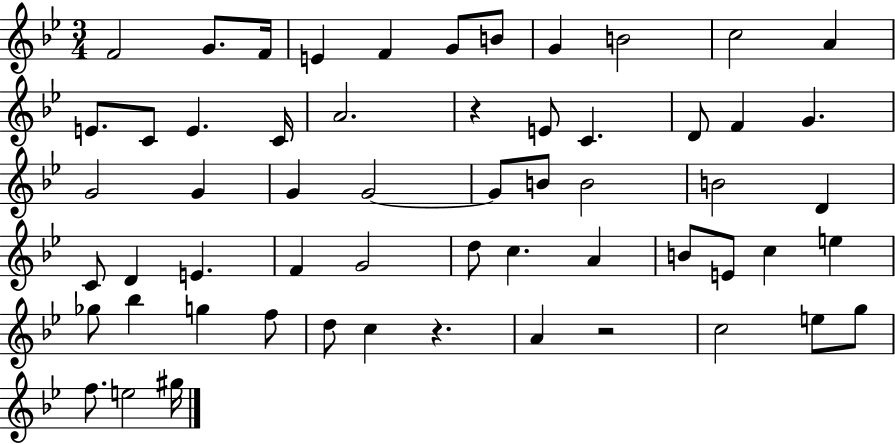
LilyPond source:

{
  \clef treble
  \numericTimeSignature
  \time 3/4
  \key bes \major
  f'2 g'8. f'16 | e'4 f'4 g'8 b'8 | g'4 b'2 | c''2 a'4 | \break e'8. c'8 e'4. c'16 | a'2. | r4 e'8 c'4. | d'8 f'4 g'4. | \break g'2 g'4 | g'4 g'2~ | g'8 b'8 b'2 | b'2 d'4 | \break c'8 d'4 e'4. | f'4 g'2 | d''8 c''4. a'4 | b'8 e'8 c''4 e''4 | \break ges''8 bes''4 g''4 f''8 | d''8 c''4 r4. | a'4 r2 | c''2 e''8 g''8 | \break f''8. e''2 gis''16 | \bar "|."
}